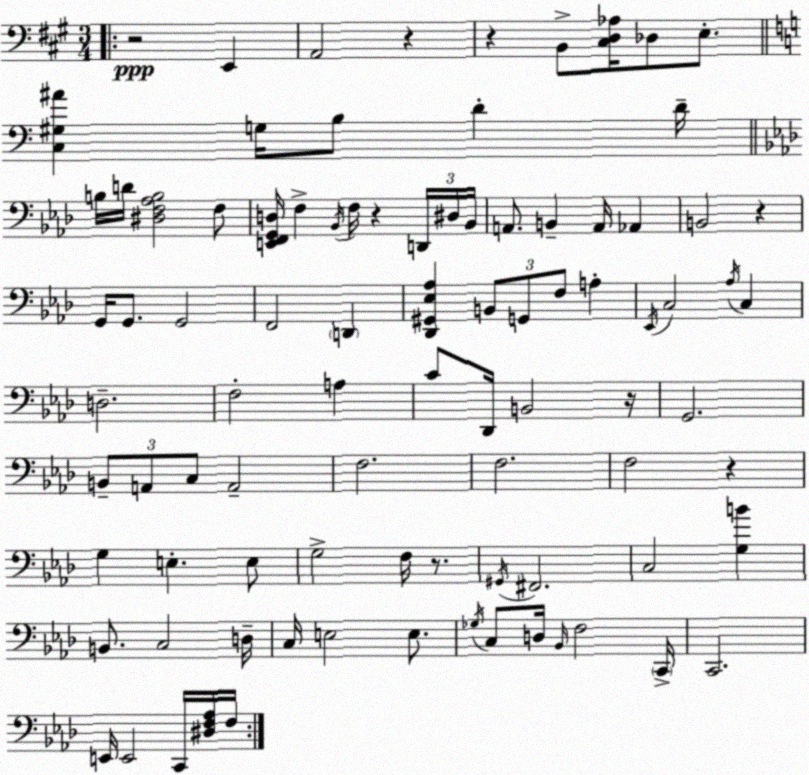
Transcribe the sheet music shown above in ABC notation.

X:1
T:
M:3/4
L:1/8
K:A clef=bass
|: !ppp!z4 E,,2 | A,,4 z2 | z2 !accent!B,, [C,D,_A,]/2 _D, .E,3/2 ||
K:Am clef=bass
[C,^G,^A]2 =G,/2 B, .D2 !tenuto!D/2 ||
K:Fm clef=bass
=B,/2 =D/2 [^D,F,A,=B,]4 F, | [=E,,F,,G,,=D,]/2 !accent!F,2 {/B,,/2} F,/2 z2 (3=D,,/2 ^D,/2 B,,/2 | =A,,3/2 !tenuto!=B,,2 =A,,/2 _A,,2 | =B,,4 z2 |
G,,/2 G,,3/2 G,,4 | F,,4 =D,,2 | [D,,^G,,E,A,]2 (3=B,, =G,, F, .=A,2 | {/E,,/2} C,4 {/A,/2} C,2 |
!tenuto!=D,6 | .F,4 =A,2 | C D,,/2 =B,,4 z/2 | G,,6 |
(3!tenuto!=B,, =A,, C, !tenuto!=A,,4 | F,6 | F,6 | F,4 z2 |
G,2 .=E,3 =E, | !accent!G,4 F,/2 z3/2 | {/^G,,/2} ^F,,6 | C,4 [G,=B]2 |
=B,,3/2 C,4 !tenuto!=D,/2 | C,/2 =E,4 =E,3/2 | {/_G,/2} C, =D,/2 {B,,/2} F,4 !accent!C,,/2 | C,,6 |
=E,,/2 =E,,4 C,,/2 [^D,F,A,]/2 F,/2 :|